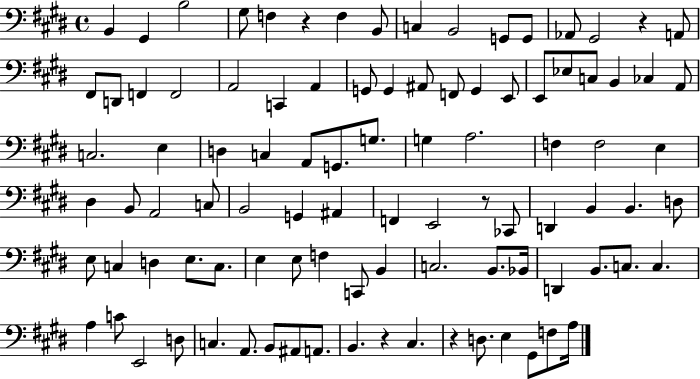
B2/q G#2/q B3/h G#3/e F3/q R/q F3/q B2/e C3/q B2/h G2/e G2/e Ab2/e G#2/h R/q A2/e F#2/e D2/e F2/q F2/h A2/h C2/q A2/q G2/e G2/q A#2/e F2/e G2/q E2/e E2/e Eb3/e C3/e B2/q Cb3/q A2/e C3/h. E3/q D3/q C3/q A2/e G2/e. G3/e. G3/q A3/h. F3/q F3/h E3/q D#3/q B2/e A2/h C3/e B2/h G2/q A#2/q F2/q E2/h R/e Cb2/e D2/q B2/q B2/q. D3/e E3/e C3/q D3/q E3/e. C3/e. E3/q E3/e F3/q C2/e B2/q C3/h. B2/e. Bb2/s D2/q B2/e. C3/e. C3/q. A3/q C4/e E2/h D3/e C3/q. A2/e. B2/e A#2/e A2/e. B2/q. R/q C#3/q. R/q D3/e. E3/q G#2/e F3/e A3/s